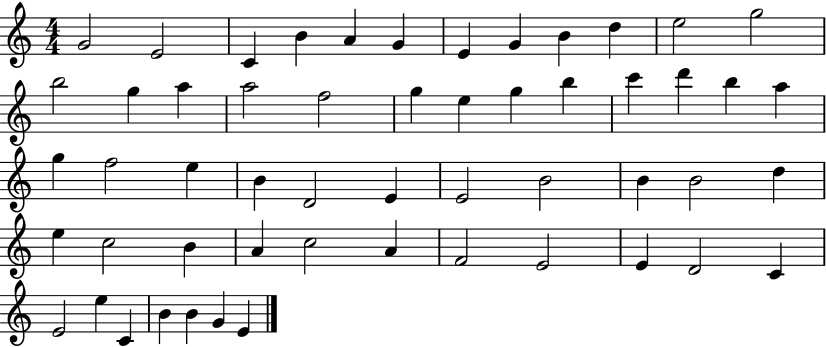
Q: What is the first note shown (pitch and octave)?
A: G4